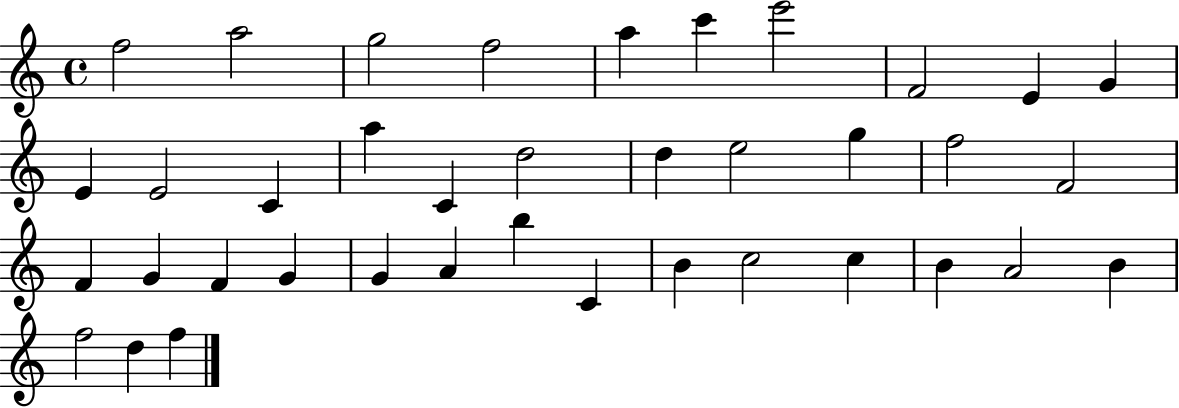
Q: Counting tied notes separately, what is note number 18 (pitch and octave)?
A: E5